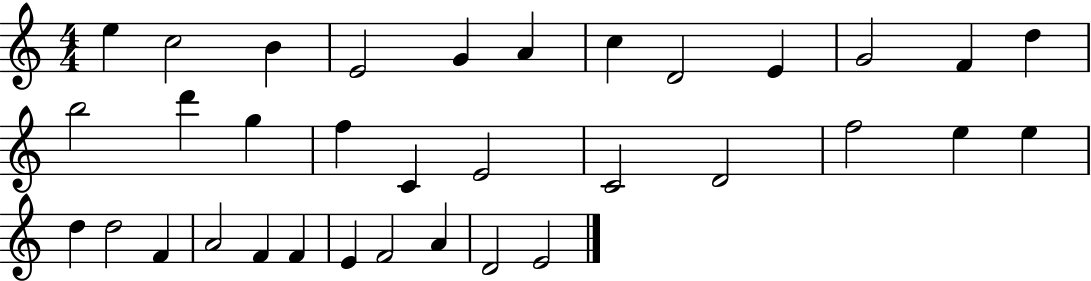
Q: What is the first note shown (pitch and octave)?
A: E5